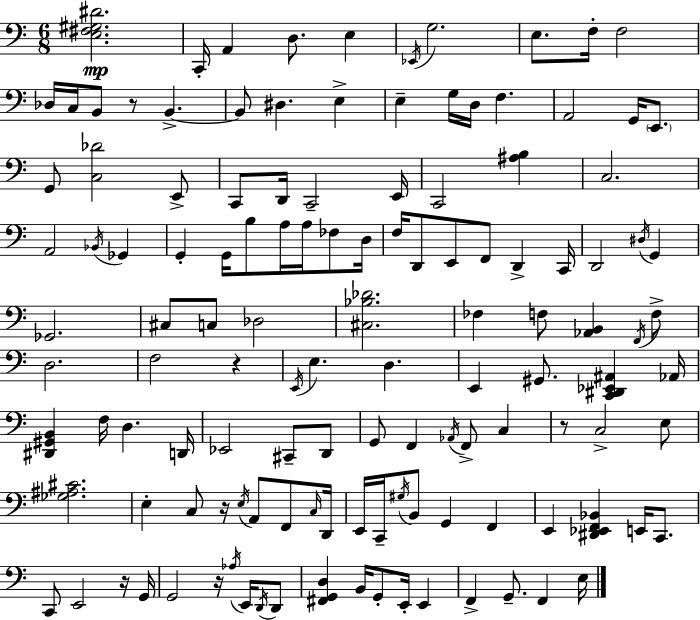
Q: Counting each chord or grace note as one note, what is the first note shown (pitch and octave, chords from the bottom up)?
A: [E3,F#3,G#3,D#4]